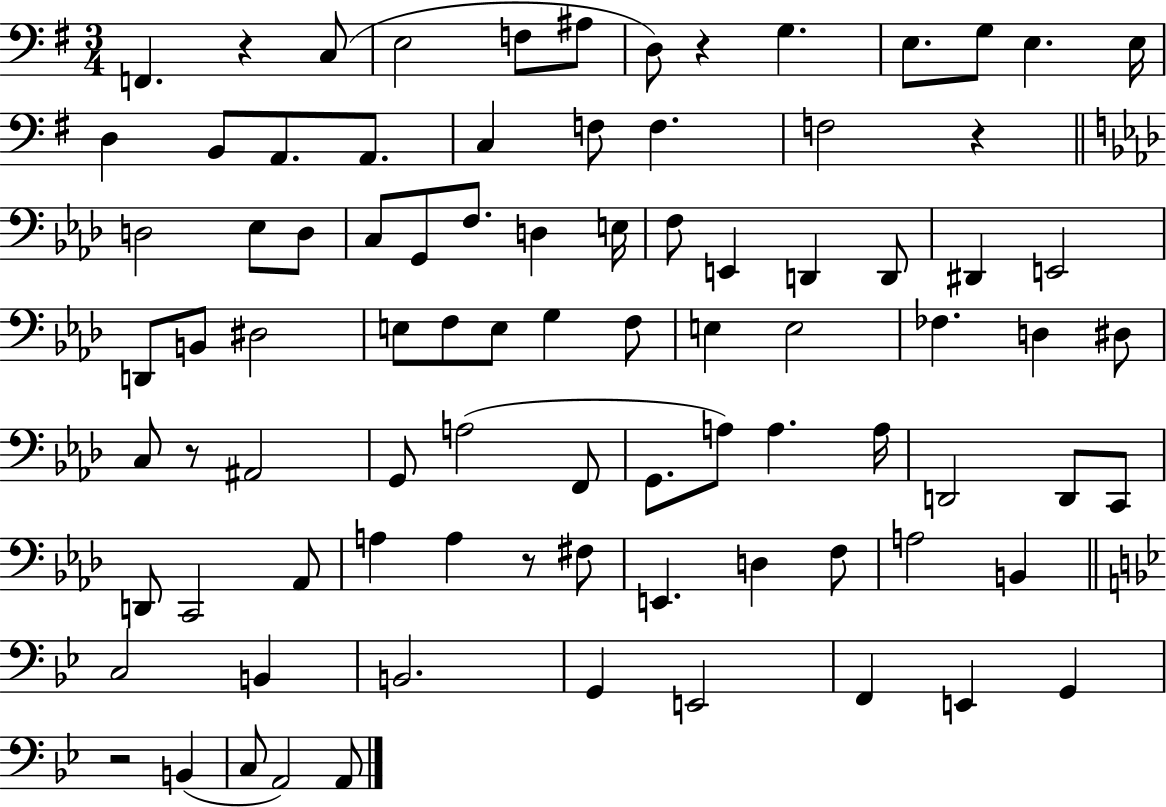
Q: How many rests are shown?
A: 6